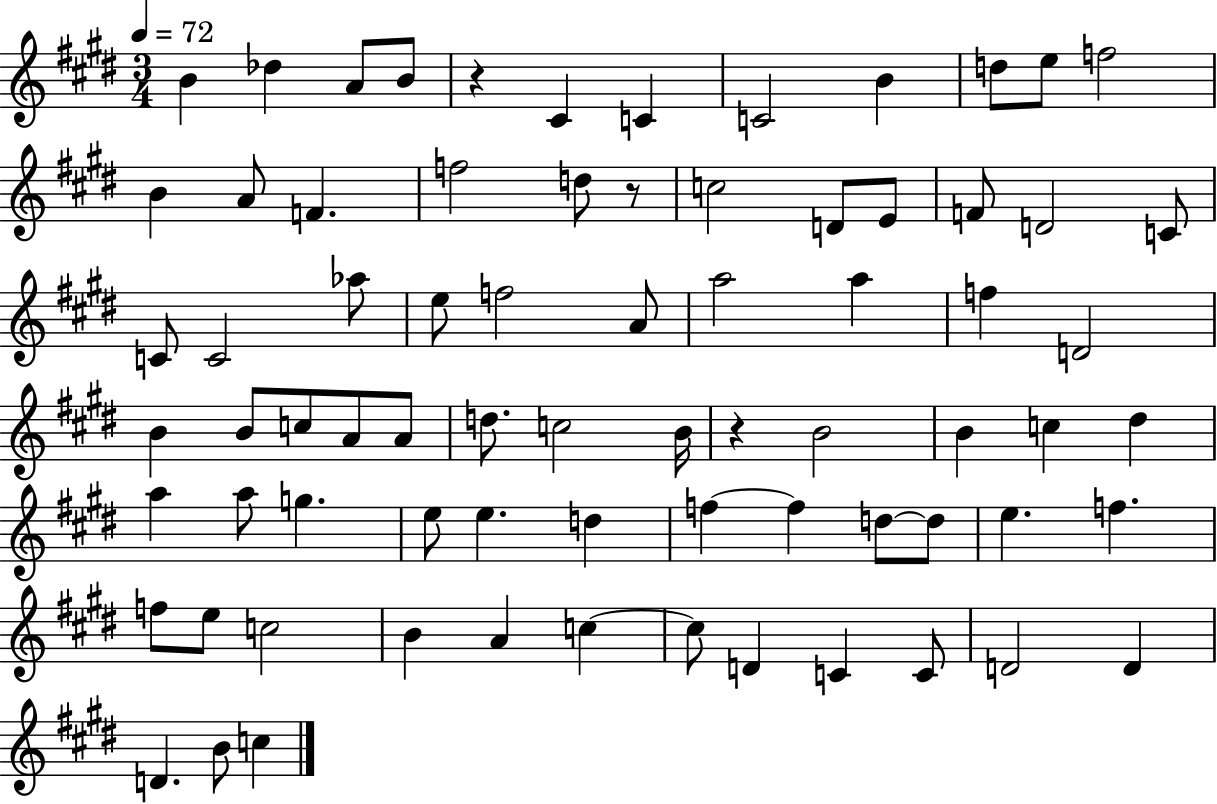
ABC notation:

X:1
T:
M:3/4
L:1/8
Q:1/4=72
K:E
B2 _d2 A B | z2 C2 =C2 | =C4 B2 | =d e =f4 |
B2 A =F3 | =f4 =d z | =c4 =D E | =F =D4 =C |
=C =C4 _a | e =f4 A | a4 a2 | =f2 =D4 |
B2 B =c A A | =d3/2 =c4 B/2 | z2 B4 | B2 =c2 d2 |
a2 a =g3 | e e3 =d2 | =f2- =f2 =d- =d | e3 =f3 |
=f e =c4 | B2 A2 =c2- | =c =D2 =C2 =C | =D4 =D2 |
=D3 B =c2 |]